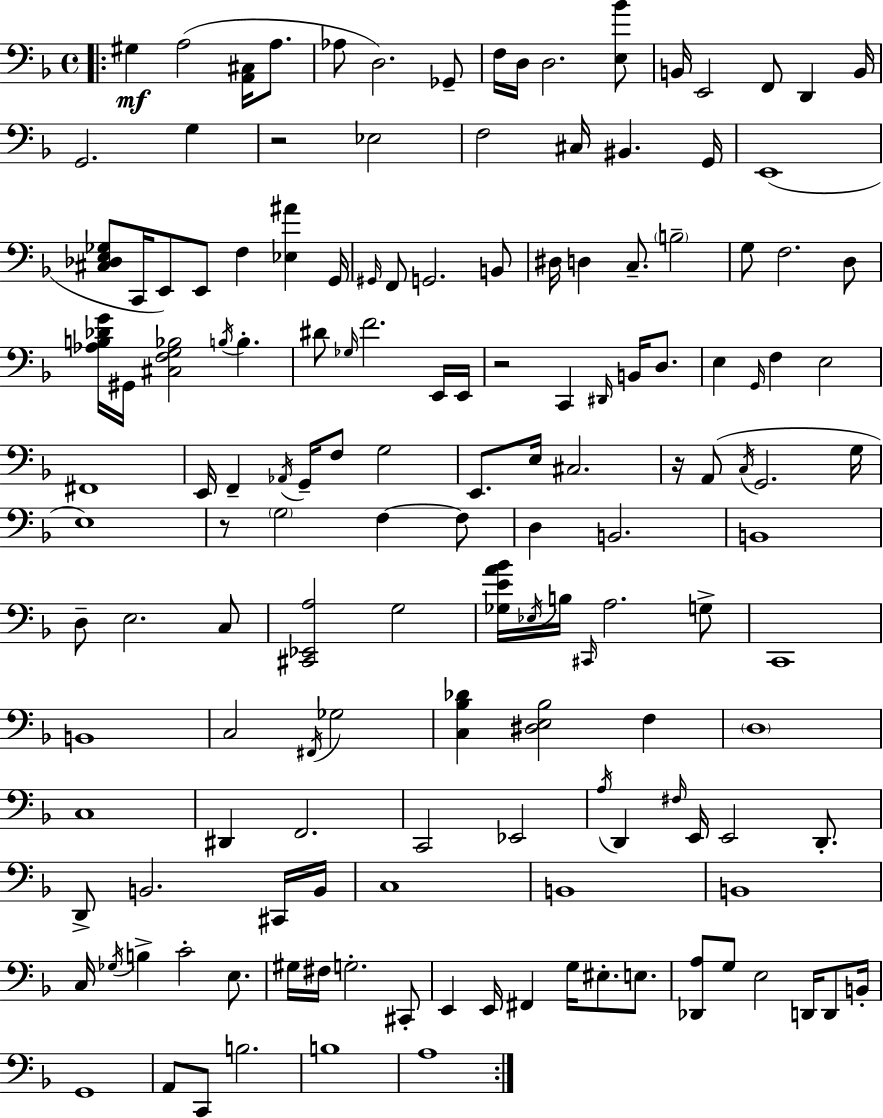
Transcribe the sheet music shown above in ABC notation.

X:1
T:
M:C
L:1/8
K:F clef=bass
|: !mf!^G,2 (A,4 [A,,^C,]/2 A,3/2 | _A, D,6) !tenuto!_G,, | F,/2 D,/2 D,6 [E,B] | =B,,/2 E,,4 F,, D,,2 =B,,/2 |
G,,6 G,2 | z4 _E,4 | F,4 ^C,/2 ^B,,3 G,,/2 | (E,,8 |
[^C,_D,E,_G,] =C,,/2 E,,) E,, F,2 [_E,^A]2 =G,,/2 | {^G,,/2} F,, =G,,6 =B,, | ^D,/2 =D,2 !tenuto!C,3/2 !tenuto!=B,4 | G, F,6 D, |
[_A,=B,_DG]/2 ^G,,/2 [^C,F,=G,_B,]4 {/=B,/2} .=B,3 | ^D {_G,/2} F6 E,,/2 E,,/2 | z4 C,,2 {^D,,/2} =B,,/2 =D,3/2 | E,2 {G,,/2} F,2 E,4 |
^F,,8 | E,,/2 !tenuto!F,,2 {/_A,,/2} !tenuto!G,,/2 F, G,4 | E,,3/2 E,/2 ^C,6 | z/2 (A,, {/C,/2} G,,6 G,/2 |
E,8) | z G,4 F,2- F, | D,2 =B,,6 | =B,,8 |
!tenuto!D, E,6 C, | [^C,,_E,,A,]4 G,4 | [_G,EAB]/2 {/_E,/2} =B,/2 {^C,,/2} A,6 !accent!=G, | C,,8 |
=B,,8 | C,4 {/^F,,/2} _G,4 | [C,B,_D]2 [^D,E,B,]4 F,2 | D,8 |
C,8 | ^D,,2 F,,6 | C,,4 _E,,4 | {/A,/2} D,,2 {^F,/2} E,,/2 E,,4 .D,,3/2 |
!accent!D,, =B,,6 ^C,,/2 =B,,/2 | C,8 | =B,,8 | =B,,8 |
C,/2 {/_G,/2} !accent!=B,2 .C4 E,3/2 | ^G,/2 ^F,/2 .=G,6 .^C,, | E,,2 E,,/2 ^F,,2 G,/2 .^E,3/2 =E,3/2 | [_D,,A,] G, E,4 =D,,/2 =D,, .=B,,/2 |
G,,8 | A,, C,, =B,6 | =B,8 | A,8 :|